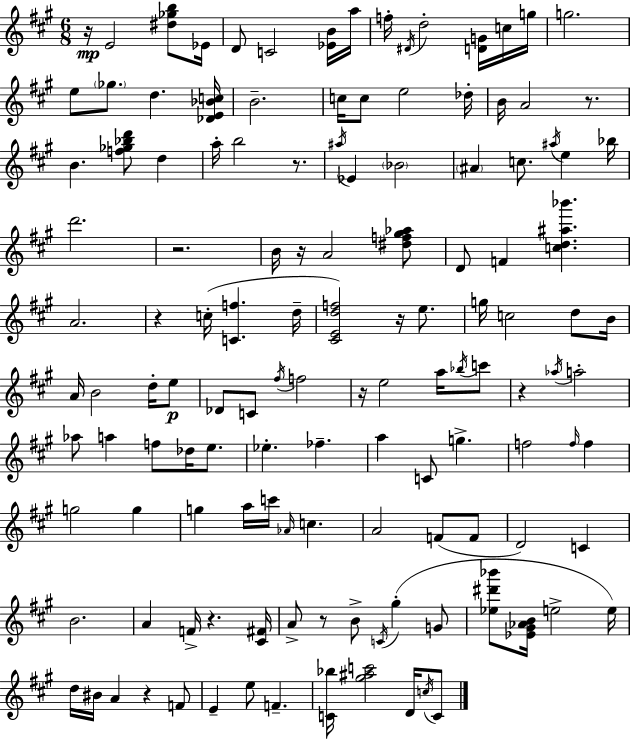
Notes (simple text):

R/s E4/h [D#5,Gb5,B5]/e Eb4/s D4/e C4/h [Eb4,B4]/s A5/s F5/s {D#4/s} D5/h [D4,G4]/s C5/s G5/s G5/h. E5/e Gb5/e. D5/q. [Db4,E4,Bb4,C5]/s B4/h. C5/s C5/e E5/h Db5/s B4/s A4/h R/e. B4/q. [F5,Gb5,Bb5,D6]/e D5/q A5/s B5/h R/e. {A#5/s} Eb4/q Bb4/h A#4/q C5/e. {A#5/s} E5/q Bb5/s D6/h. R/h. B4/s R/s A4/h [D#5,F5,G#5,Ab5]/e D4/e F4/q [C5,D5,A#5,Bb6]/q. A4/h. R/q C5/s [C4,F5]/q. D5/s [C#4,E4,D5,F5]/h R/s E5/e. G5/s C5/h D5/e B4/s A4/s B4/h D5/s E5/e Db4/e C4/e {F#5/s} F5/h R/s E5/h A5/s {Bb5/s} C6/e R/q {Ab5/s} A5/h Ab5/e A5/q F5/e Db5/s E5/e. Eb5/q. Fb5/q. A5/q C4/e G5/q. F5/h {F5/s} F5/q G5/h G5/q G5/q A5/s C6/s {Ab4/s} C5/q. A4/h F4/e F4/e D4/h C4/q B4/h. A4/q F4/s R/q. [C#4,F#4]/s A4/e R/e B4/e {C4/s} G#5/q G4/e [Eb5,D#6,Bb6]/e [Eb4,G#4,Ab4,B4]/s E5/h E5/s D5/s B#4/s A4/q R/q F4/e E4/q E5/e F4/q. [C4,Bb5]/s [G#5,A#5,C6]/h D4/s {C5/s} C4/e